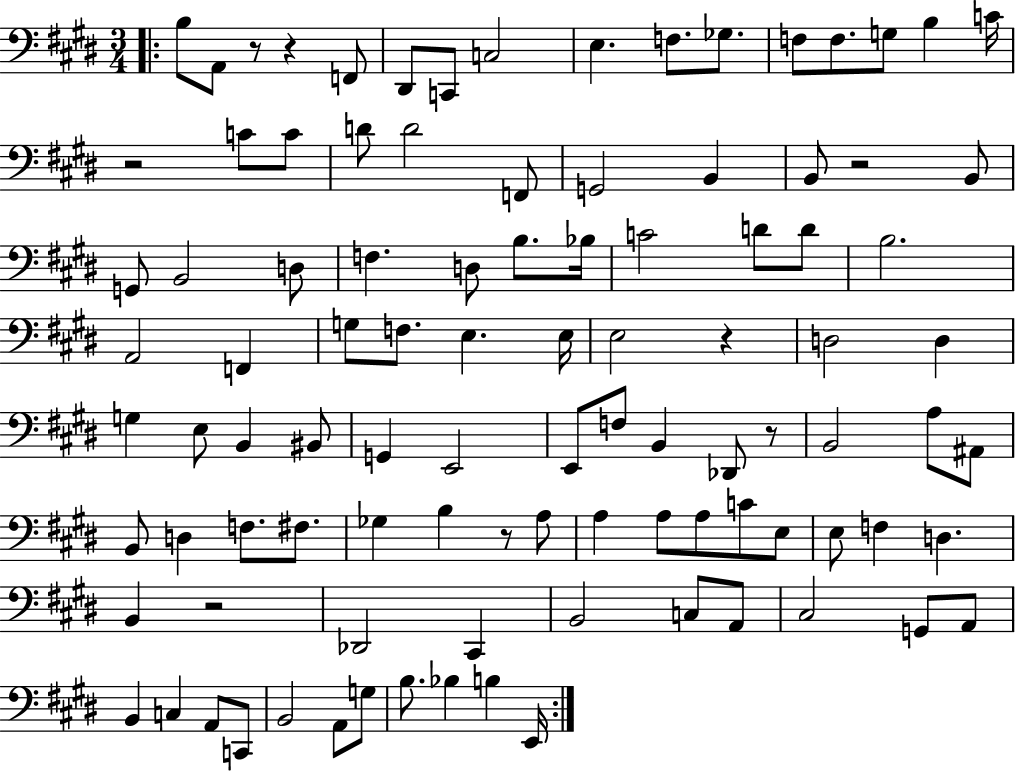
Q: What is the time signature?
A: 3/4